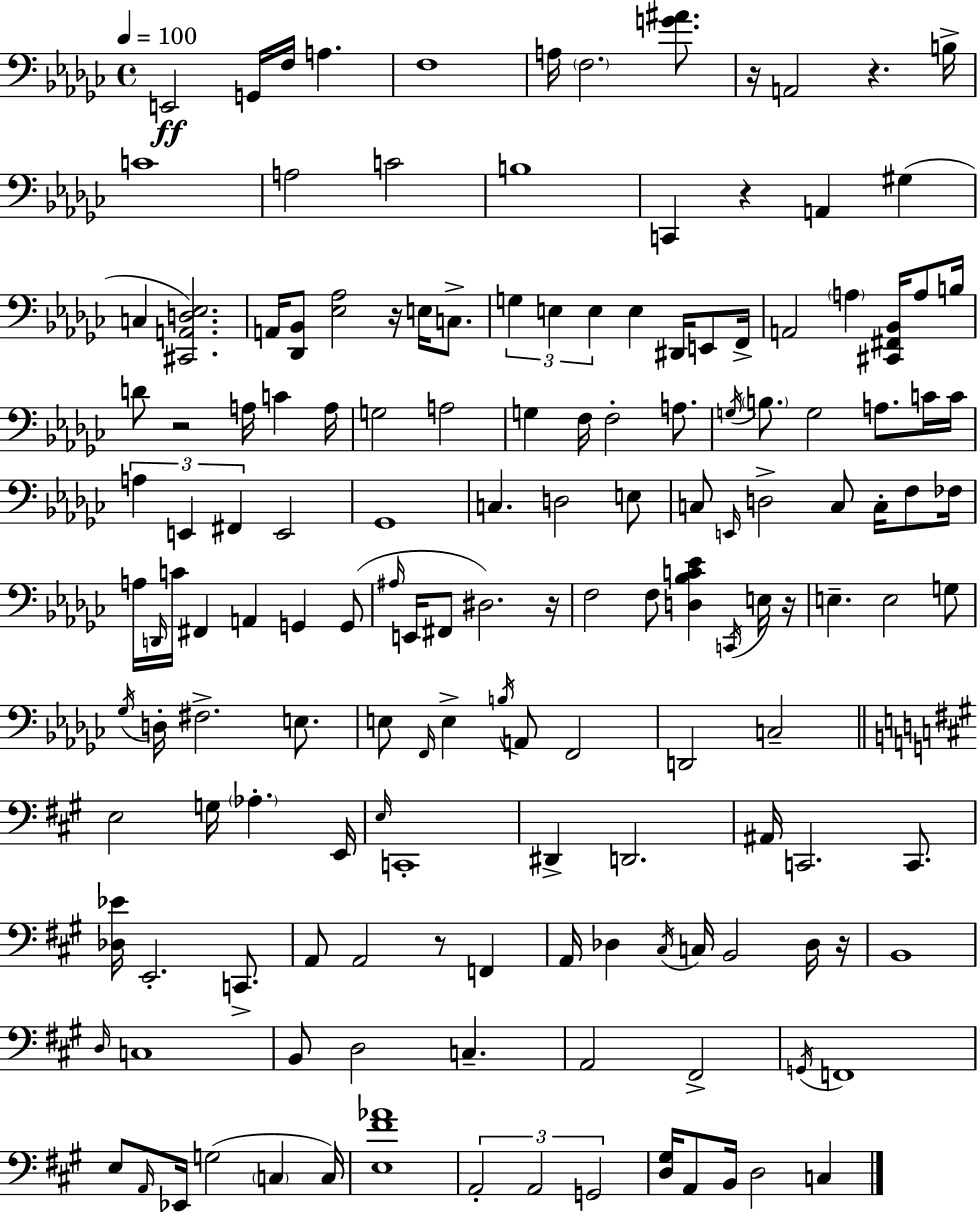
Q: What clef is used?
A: bass